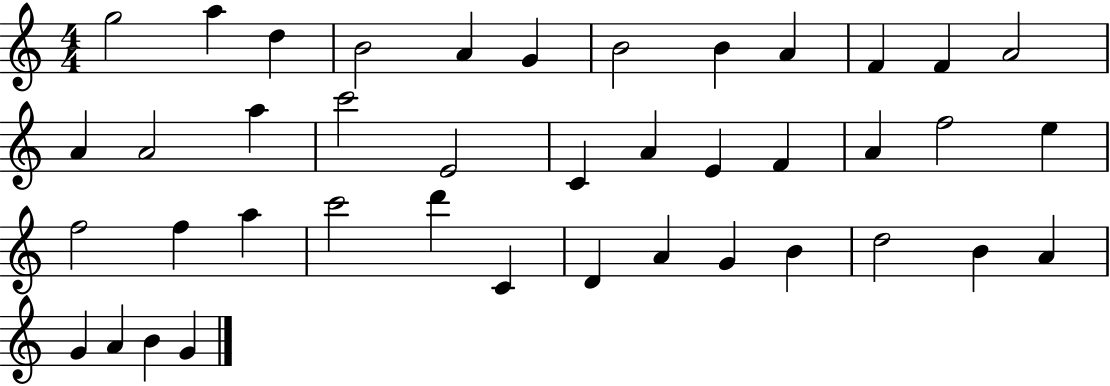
{
  \clef treble
  \numericTimeSignature
  \time 4/4
  \key c \major
  g''2 a''4 d''4 | b'2 a'4 g'4 | b'2 b'4 a'4 | f'4 f'4 a'2 | \break a'4 a'2 a''4 | c'''2 e'2 | c'4 a'4 e'4 f'4 | a'4 f''2 e''4 | \break f''2 f''4 a''4 | c'''2 d'''4 c'4 | d'4 a'4 g'4 b'4 | d''2 b'4 a'4 | \break g'4 a'4 b'4 g'4 | \bar "|."
}